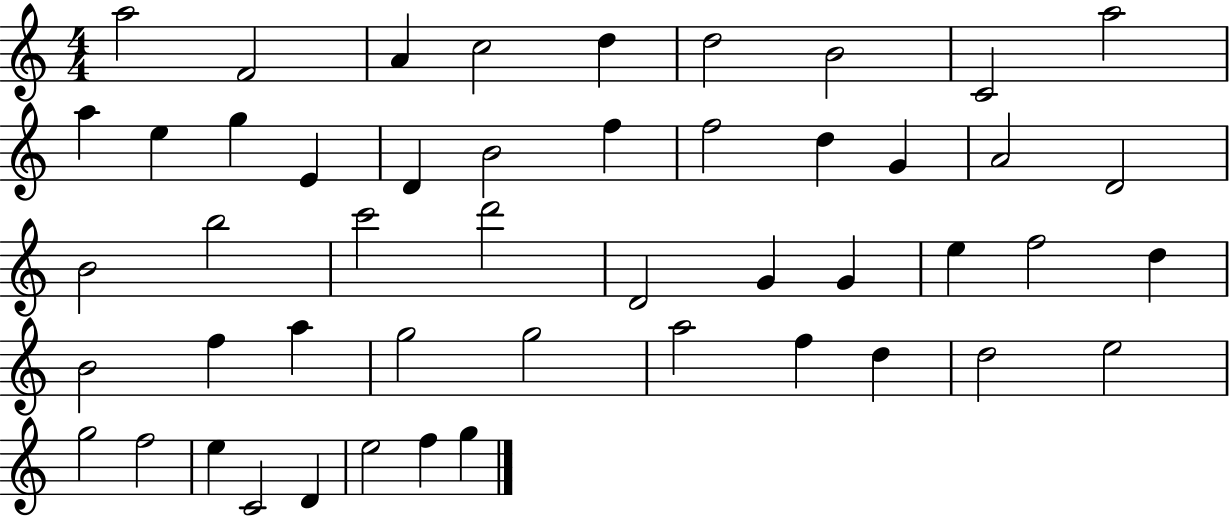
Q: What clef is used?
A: treble